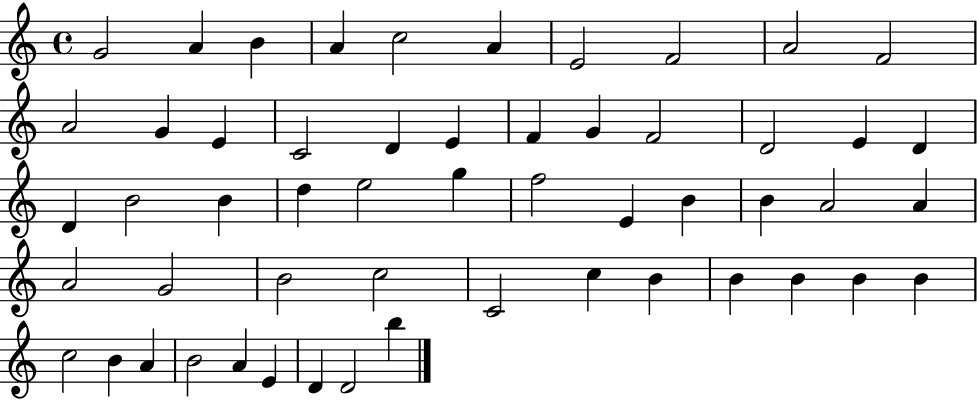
{
  \clef treble
  \time 4/4
  \defaultTimeSignature
  \key c \major
  g'2 a'4 b'4 | a'4 c''2 a'4 | e'2 f'2 | a'2 f'2 | \break a'2 g'4 e'4 | c'2 d'4 e'4 | f'4 g'4 f'2 | d'2 e'4 d'4 | \break d'4 b'2 b'4 | d''4 e''2 g''4 | f''2 e'4 b'4 | b'4 a'2 a'4 | \break a'2 g'2 | b'2 c''2 | c'2 c''4 b'4 | b'4 b'4 b'4 b'4 | \break c''2 b'4 a'4 | b'2 a'4 e'4 | d'4 d'2 b''4 | \bar "|."
}